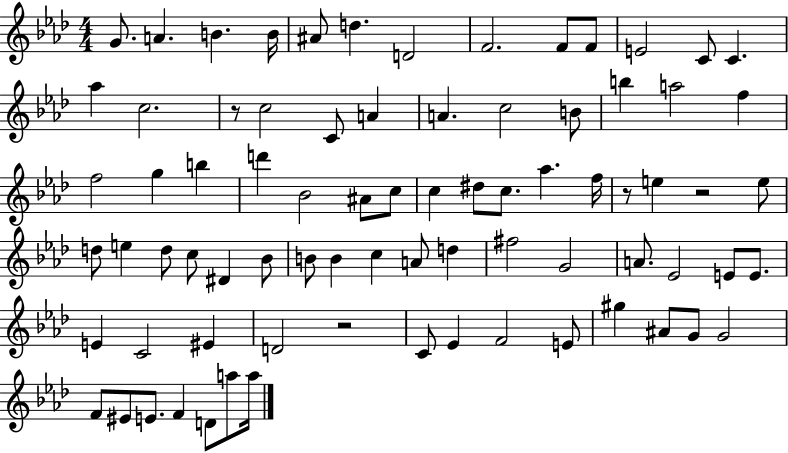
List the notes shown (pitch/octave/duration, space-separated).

G4/e. A4/q. B4/q. B4/s A#4/e D5/q. D4/h F4/h. F4/e F4/e E4/h C4/e C4/q. Ab5/q C5/h. R/e C5/h C4/e A4/q A4/q. C5/h B4/e B5/q A5/h F5/q F5/h G5/q B5/q D6/q Bb4/h A#4/e C5/e C5/q D#5/e C5/e. Ab5/q. F5/s R/e E5/q R/h E5/e D5/e E5/q D5/e C5/e D#4/q Bb4/e B4/e B4/q C5/q A4/e D5/q F#5/h G4/h A4/e. Eb4/h E4/e E4/e. E4/q C4/h E#4/q D4/h R/h C4/e Eb4/q F4/h E4/e G#5/q A#4/e G4/e G4/h F4/e E#4/e E4/e. F4/q D4/e A5/e A5/s